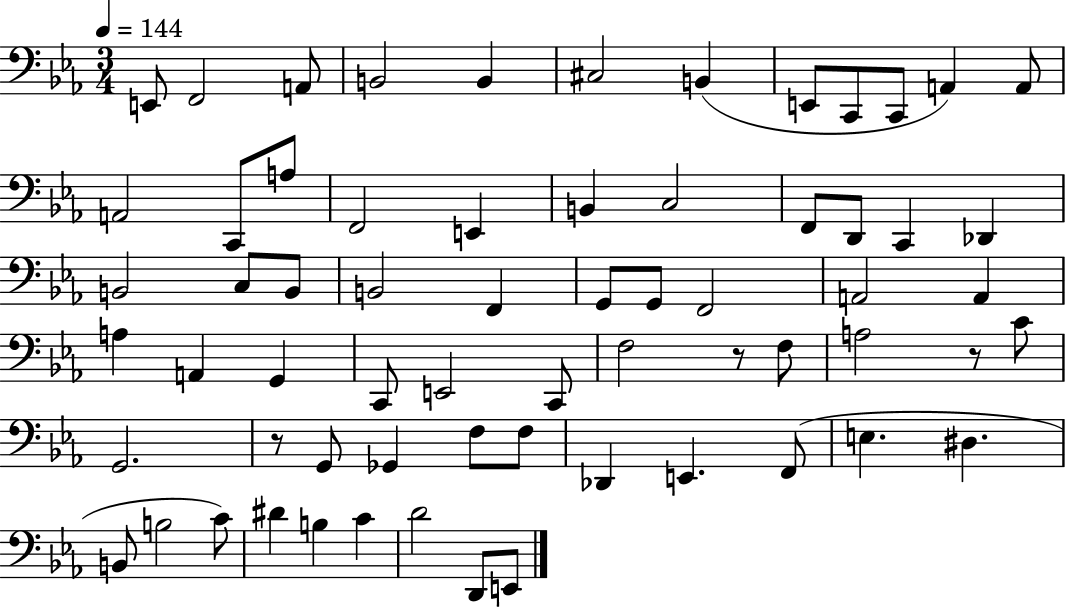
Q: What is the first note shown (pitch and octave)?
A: E2